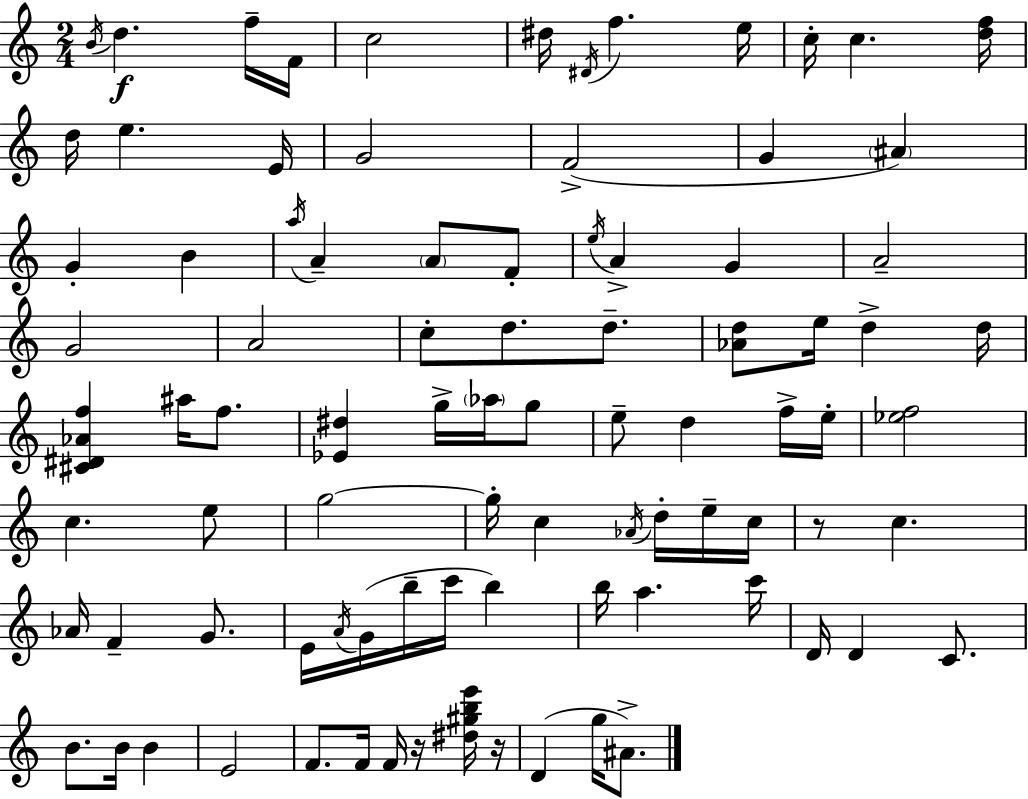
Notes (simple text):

{B4/s} D5/q. F5/s F4/s C5/h D#5/s {D#4/s} F5/q. E5/s C5/s C5/q. [D5,F5]/s D5/s E5/q. E4/s G4/h F4/h G4/q A#4/q G4/q B4/q {A5/s} A4/q A4/e F4/e {E5/s} A4/q G4/q A4/h G4/h A4/h C5/e D5/e. D5/e. [Ab4,D5]/e E5/s D5/q D5/s [C#4,D#4,Ab4,F5]/q A#5/s F5/e. [Eb4,D#5]/q G5/s Ab5/s G5/e E5/e D5/q F5/s E5/s [Eb5,F5]/h C5/q. E5/e G5/h G5/s C5/q {Ab4/s} D5/s E5/s C5/s R/e C5/q. Ab4/s F4/q G4/e. E4/s {A4/s} G4/s B5/s C6/s B5/q B5/s A5/q. C6/s D4/s D4/q C4/e. B4/e. B4/s B4/q E4/h F4/e. F4/s F4/s R/s [D#5,G#5,B5,E6]/s R/s D4/q G5/s A#4/e.